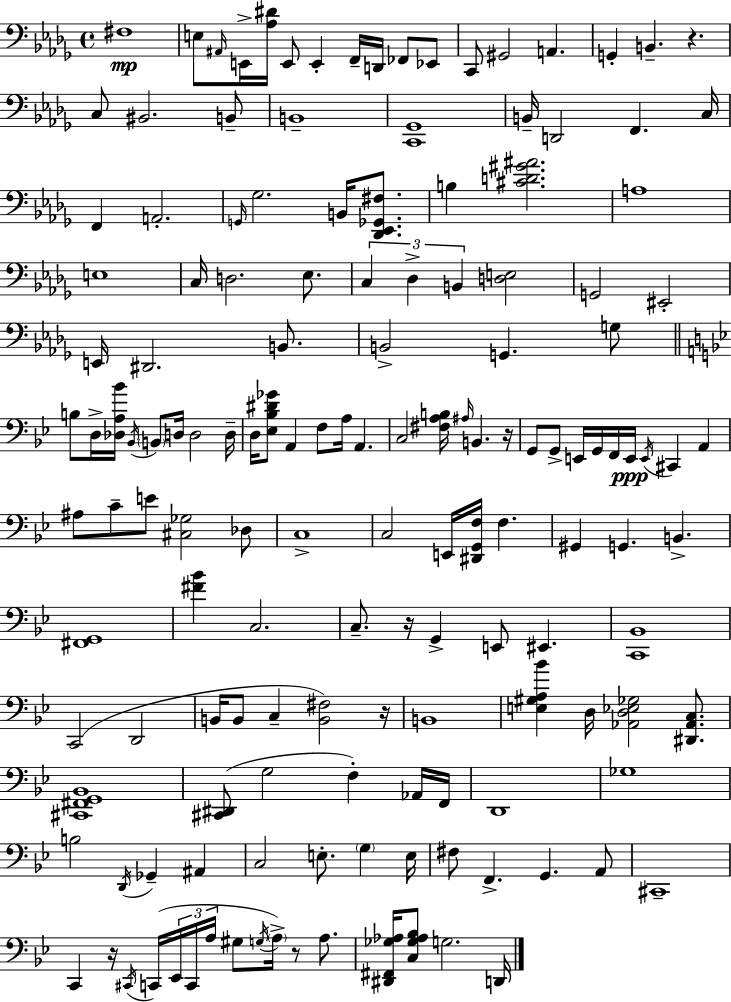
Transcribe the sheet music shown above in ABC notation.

X:1
T:
M:C
L:1/8
K:Bbm clef=bass
!mp!^F,8 | =E, {^A,,/2} !accent!=E,,/2 [_A,^D]/2 =E,, .=E,,2 !tenuto!F,,/2 =D,,/2 _F,, _E,, | C,, ^G,,4 =A,,3 | .=G,,2 !tenuto!=B,,3 z3 |
C, ^B,,6 !tenuto!=B,, | !tenuto!=B,,8 | [C,,G,,]8 | !tenuto!=B,,/2 =D,,4 F,,3 C,/2 |
F,,2 .=A,,6 | {=G,,/2} _G,6 =B,,/2 [D,,E,,_G,,^F,]3/2 | =B,2 [^C=D^G^A]6 | =A,8 |
=E,8 | C,/2 =D,6 E,3/2 | (3C,2 !accent!D,2 =B,,2 [=D,=E,]4 | =G,,4 .^E,,4 |
=E,,/2 ^D,,6 =B,,3/2 | !accent!=B,,4 =G,,3 =G, ||
K:Bb clef=bass
=B, !accent!D,/2 [_D,A,_B]/2 {/_B,,/2} =B,, =D,/2 =D,4 !tenuto!=D,/2 | D,/2 [E,B,^D_G] A,,2 F, A,/2 A,,3 | C,4 [^F,A,=B,]/2 {^A,/2} =B,,3 z/2 | G,, !accent!G,, =E,,/2 G,,/2 F,,/2 !ppp!=E,,/2 {/=E,,/2} ^C,,2 A,,2 |
^A, !tenuto!C =E [^C,_G,]4 _D, | !accent!C,8 | C,4 =E,,/2 [^D,,G,,F,]/2 F,3 | ^G,,2 =G,,3 !accent!=B,,3 |
[^F,,G,,]8 | [^FB]2 C,6 | !tenuto!C,3/2 z/2 !accent!G,,2 =E,, ^E,,3 | [C,,B,,]8 |
(C,,4 D,,4 | =B,,/2 =B,, !tenuto!C,2 [=B,,^F,]4) z/2 | =B,,8 | [=E,^G,A,B]2 D,/2 [_A,,D,_E,_G,]4 [^D,,_A,,C,]3/2 |
[^C,,^F,,G,,B,,]8 | ([^C,,^D,,] G,4 .F,2) _A,,/2 F,,/2 | D,,8 | _G,8 |
=B,4 {/D,,/2} !tenuto!_G,,2 ^A,,2 | C,4 .=E,3/2 G,2 =E,/2 | ^F, !accent!=F,,3 G,,3 A,, | !tenuto!^C,,8 |
C,,2 z/2 {/^C,,/2} (=C,,/2 (3E,,/2 =C,,/2 A,/2 ^G, {/=G,/2} !accent!A,/2) z A,3/2 | [^D,,^F,,_G,_A,]/2 [C,_G,_A,B,] =G,6 =D,,/2 |]